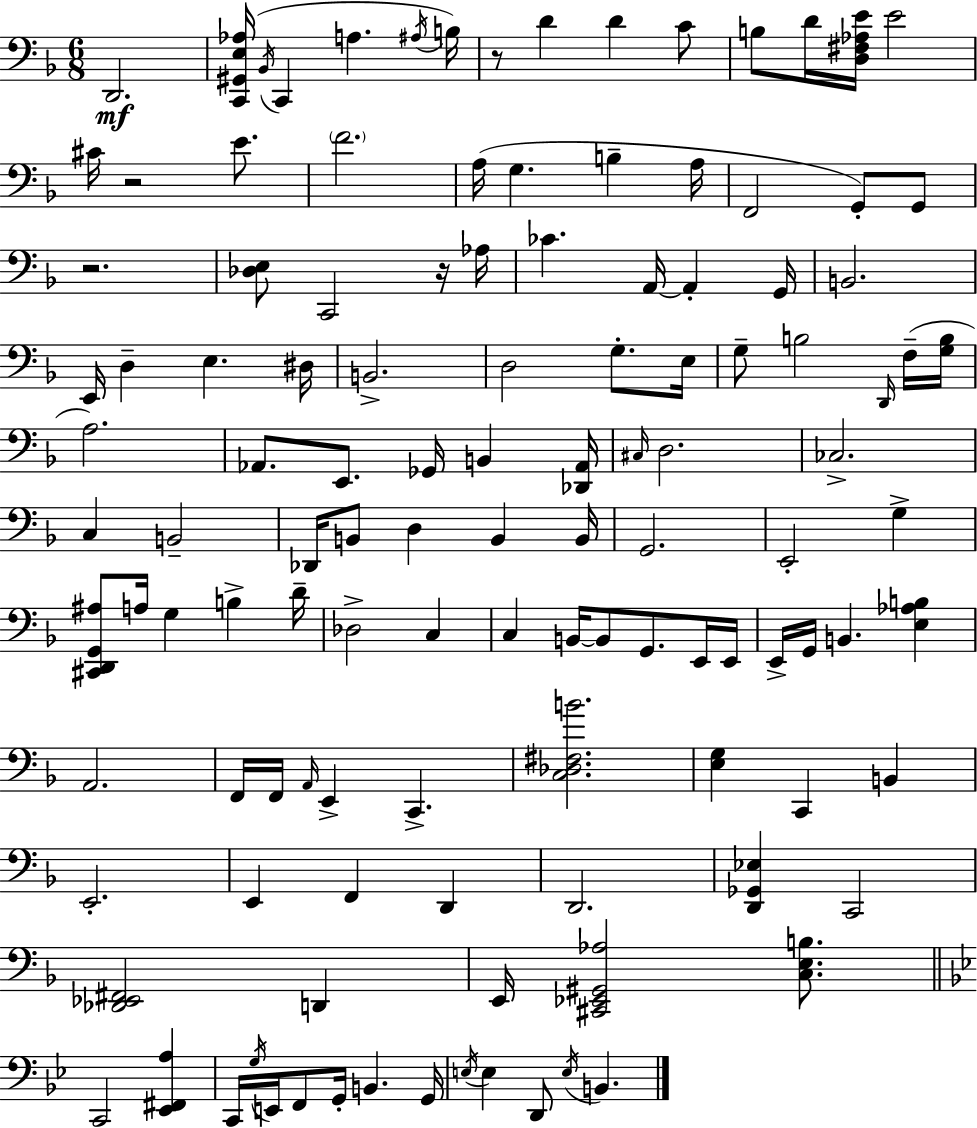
D2/h. [C2,G#2,E3,Ab3]/s {Bb2/s} C2/q A3/q. {A#3/s} B3/s R/e D4/q D4/q C4/e B3/e D4/s [D3,F#3,Ab3,E4]/s E4/h C#4/s R/h E4/e. F4/h. A3/s G3/q. B3/q A3/s F2/h G2/e G2/e R/h. [Db3,E3]/e C2/h R/s Ab3/s Cb4/q. A2/s A2/q G2/s B2/h. E2/s D3/q E3/q. D#3/s B2/h. D3/h G3/e. E3/s G3/e B3/h {D2/s} F3/s [G3,B3]/s A3/h. Ab2/e. E2/e. Gb2/s B2/q [Db2,Ab2]/s {C#3/s} D3/h. Cb3/h. C3/q B2/h Db2/s B2/e D3/q B2/q B2/s G2/h. E2/h G3/q [C#2,D2,G2,A#3]/e A3/s G3/q B3/q D4/s Db3/h C3/q C3/q B2/s B2/e G2/e. E2/s E2/s E2/s G2/s B2/q. [E3,Ab3,B3]/q A2/h. F2/s F2/s {A2/s} E2/q C2/q. [C3,Db3,F#3,B4]/h. [E3,G3]/q C2/q B2/q E2/h. E2/q F2/q D2/q D2/h. [D2,Gb2,Eb3]/q C2/h [Db2,Eb2,F#2]/h D2/q E2/s [C#2,Eb2,G#2,Ab3]/h [C3,E3,B3]/e. C2/h [Eb2,F#2,A3]/q C2/s {G3/s} E2/s F2/e G2/s B2/q. G2/s {E3/s} E3/q D2/e {E3/s} B2/q.